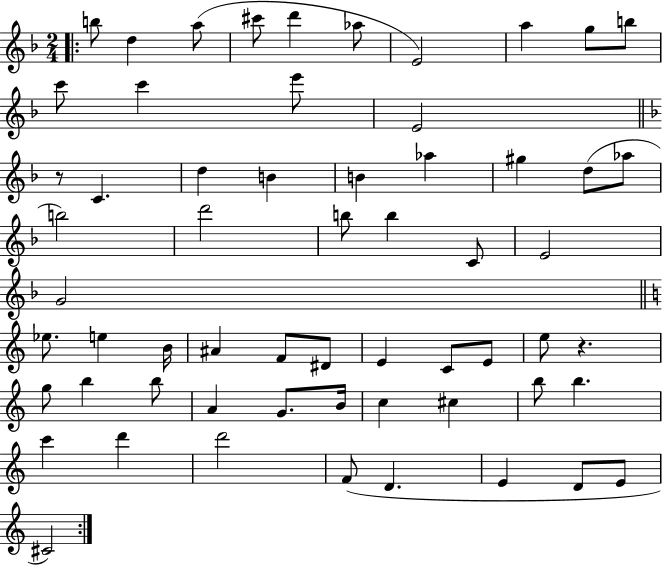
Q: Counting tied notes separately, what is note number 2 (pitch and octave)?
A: D5